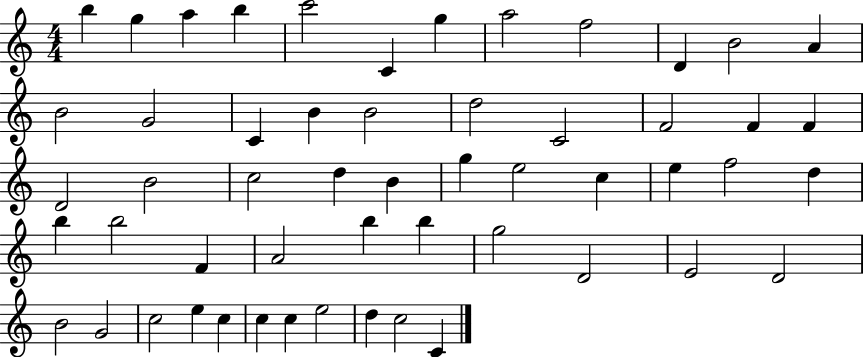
{
  \clef treble
  \numericTimeSignature
  \time 4/4
  \key c \major
  b''4 g''4 a''4 b''4 | c'''2 c'4 g''4 | a''2 f''2 | d'4 b'2 a'4 | \break b'2 g'2 | c'4 b'4 b'2 | d''2 c'2 | f'2 f'4 f'4 | \break d'2 b'2 | c''2 d''4 b'4 | g''4 e''2 c''4 | e''4 f''2 d''4 | \break b''4 b''2 f'4 | a'2 b''4 b''4 | g''2 d'2 | e'2 d'2 | \break b'2 g'2 | c''2 e''4 c''4 | c''4 c''4 e''2 | d''4 c''2 c'4 | \break \bar "|."
}